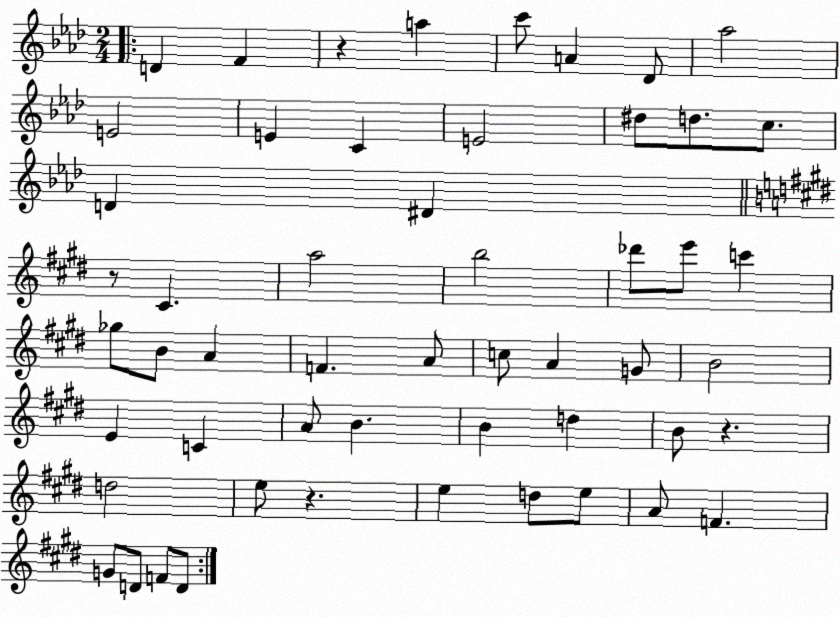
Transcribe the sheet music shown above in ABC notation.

X:1
T:
M:2/4
L:1/8
K:Ab
|: =D2 F2 | z2 =a2 | c' =A2 D | a4 |
=E4 | =E2 C2 | =E4 | ^d =d3/2 c3/2 |
=D2 ^D2 ||
K:E
z C3 | a4 | b4 | _d' e' =c'2 |
_g B A2 | =F3 A | =c A2 =G | B4 |
E2 =C2 | A B3 | B2 =d2 | B z3 |
=d4 | e z3 | e2 =d e | A =F3 |
=G =D =F =D :|